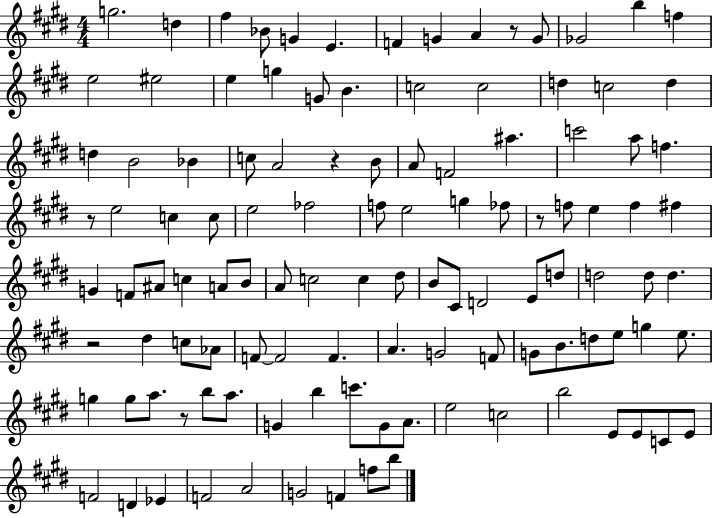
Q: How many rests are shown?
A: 6